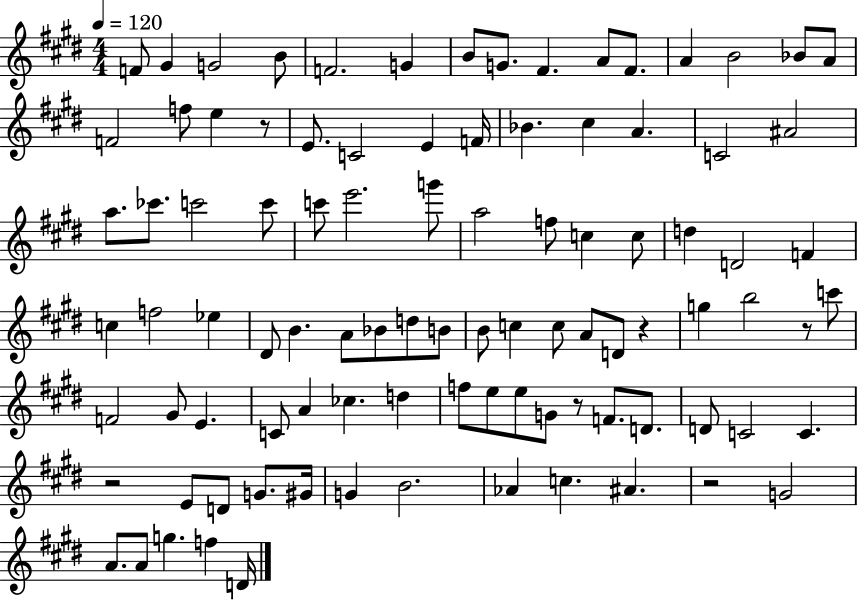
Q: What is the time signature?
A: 4/4